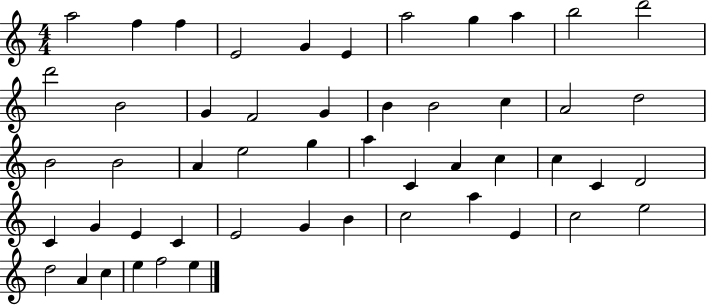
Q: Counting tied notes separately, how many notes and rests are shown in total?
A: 51